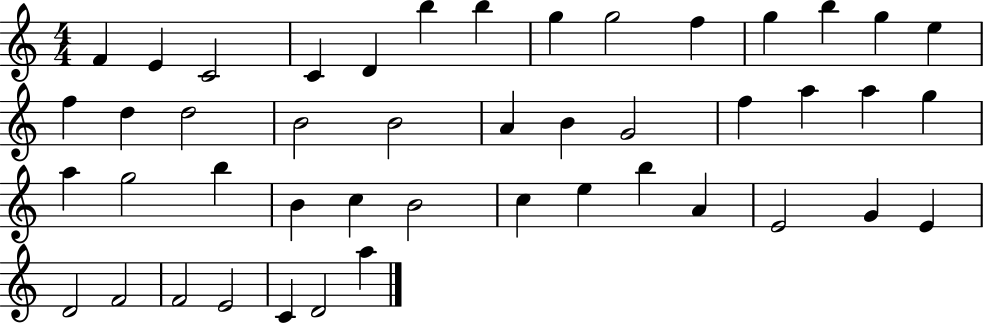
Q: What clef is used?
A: treble